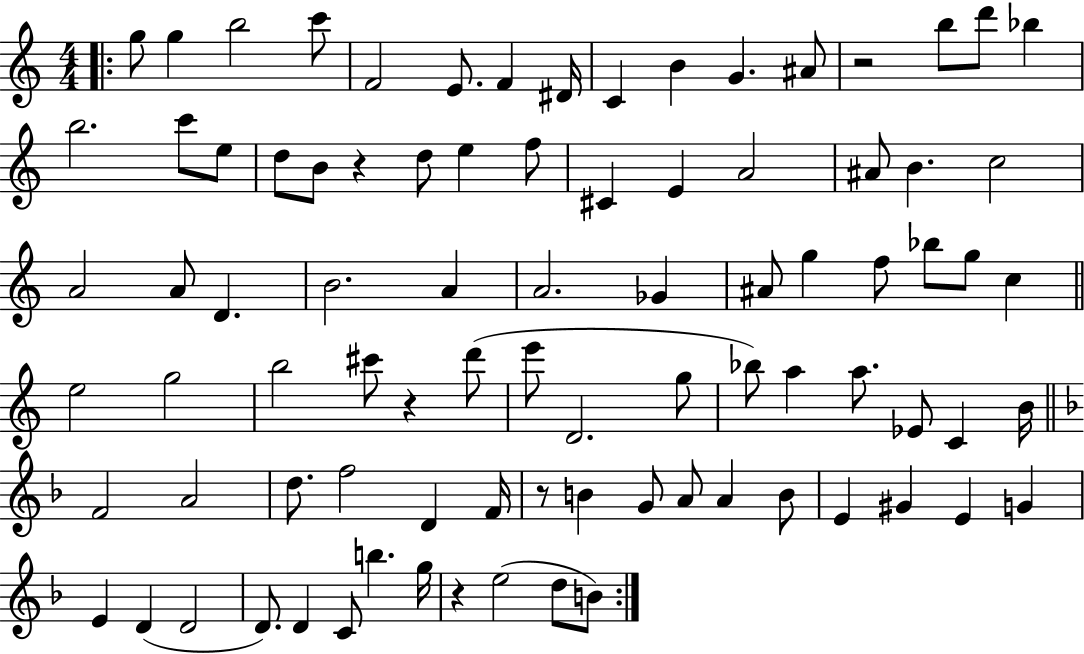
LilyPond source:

{
  \clef treble
  \numericTimeSignature
  \time 4/4
  \key c \major
  \repeat volta 2 { \bar ".|:" g''8 g''4 b''2 c'''8 | f'2 e'8. f'4 dis'16 | c'4 b'4 g'4. ais'8 | r2 b''8 d'''8 bes''4 | \break b''2. c'''8 e''8 | d''8 b'8 r4 d''8 e''4 f''8 | cis'4 e'4 a'2 | ais'8 b'4. c''2 | \break a'2 a'8 d'4. | b'2. a'4 | a'2. ges'4 | ais'8 g''4 f''8 bes''8 g''8 c''4 | \break \bar "||" \break \key c \major e''2 g''2 | b''2 cis'''8 r4 d'''8( | e'''8 d'2. g''8 | bes''8) a''4 a''8. ees'8 c'4 b'16 | \break \bar "||" \break \key d \minor f'2 a'2 | d''8. f''2 d'4 f'16 | r8 b'4 g'8 a'8 a'4 b'8 | e'4 gis'4 e'4 g'4 | \break e'4 d'4( d'2 | d'8.) d'4 c'8 b''4. g''16 | r4 e''2( d''8 b'8) | }
}